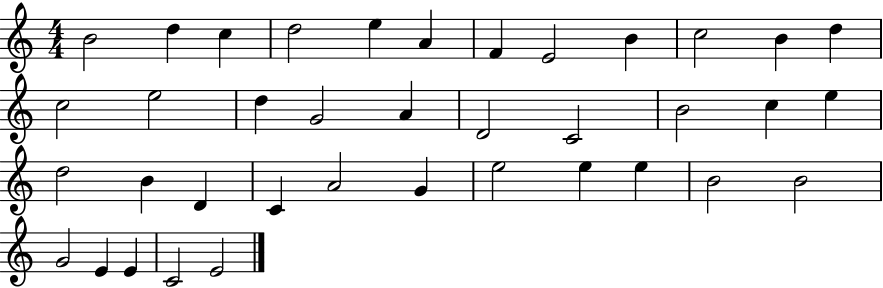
{
  \clef treble
  \numericTimeSignature
  \time 4/4
  \key c \major
  b'2 d''4 c''4 | d''2 e''4 a'4 | f'4 e'2 b'4 | c''2 b'4 d''4 | \break c''2 e''2 | d''4 g'2 a'4 | d'2 c'2 | b'2 c''4 e''4 | \break d''2 b'4 d'4 | c'4 a'2 g'4 | e''2 e''4 e''4 | b'2 b'2 | \break g'2 e'4 e'4 | c'2 e'2 | \bar "|."
}